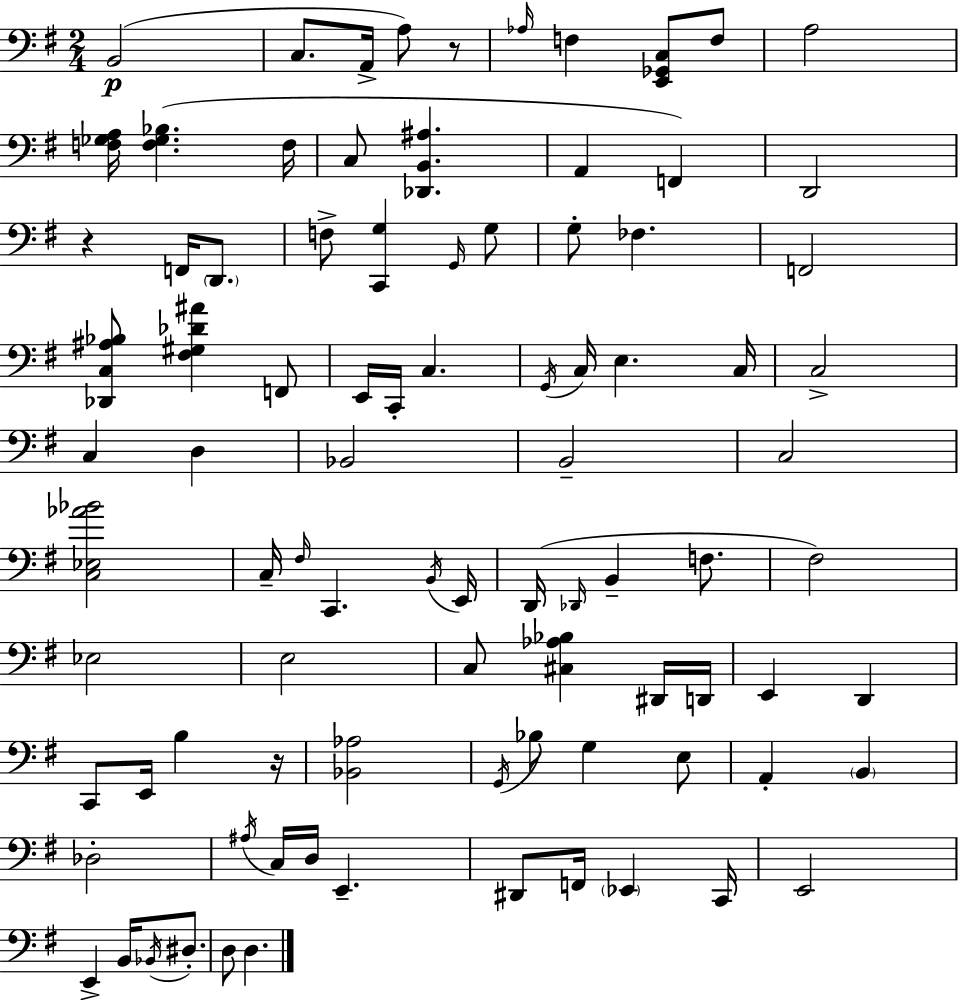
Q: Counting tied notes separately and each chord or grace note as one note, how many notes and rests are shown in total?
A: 90